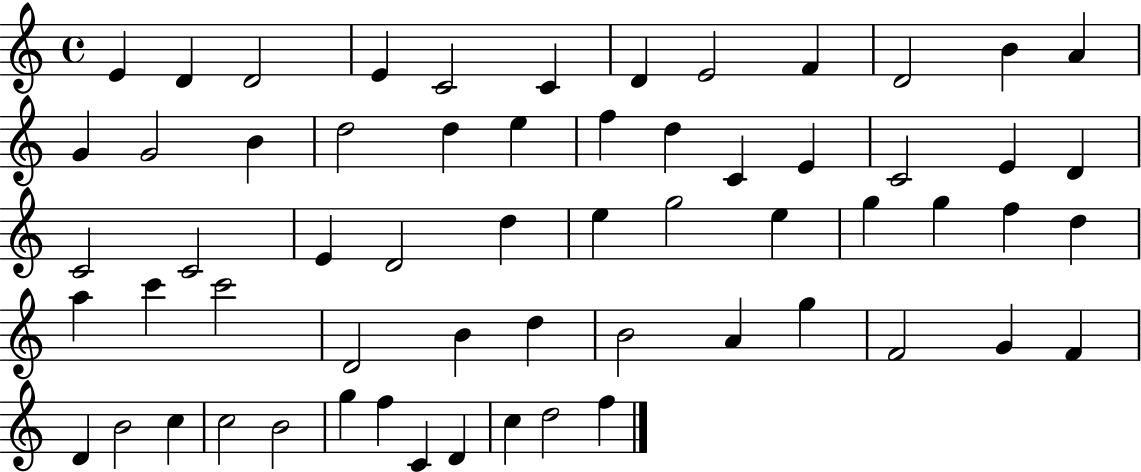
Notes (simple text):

E4/q D4/q D4/h E4/q C4/h C4/q D4/q E4/h F4/q D4/h B4/q A4/q G4/q G4/h B4/q D5/h D5/q E5/q F5/q D5/q C4/q E4/q C4/h E4/q D4/q C4/h C4/h E4/q D4/h D5/q E5/q G5/h E5/q G5/q G5/q F5/q D5/q A5/q C6/q C6/h D4/h B4/q D5/q B4/h A4/q G5/q F4/h G4/q F4/q D4/q B4/h C5/q C5/h B4/h G5/q F5/q C4/q D4/q C5/q D5/h F5/q